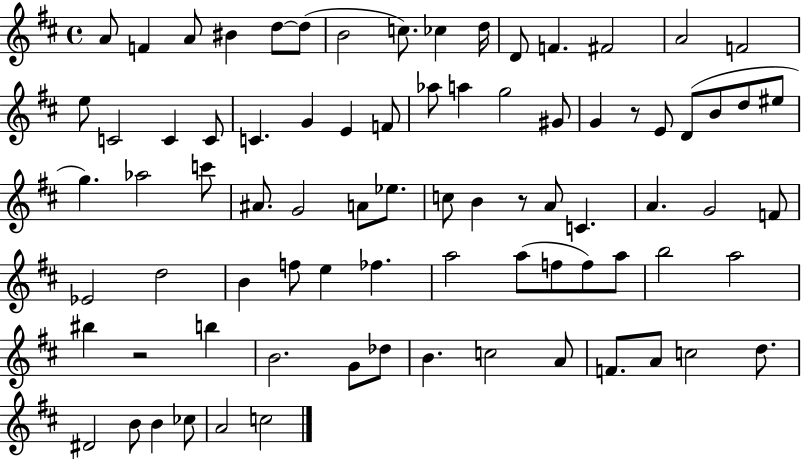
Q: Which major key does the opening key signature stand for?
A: D major